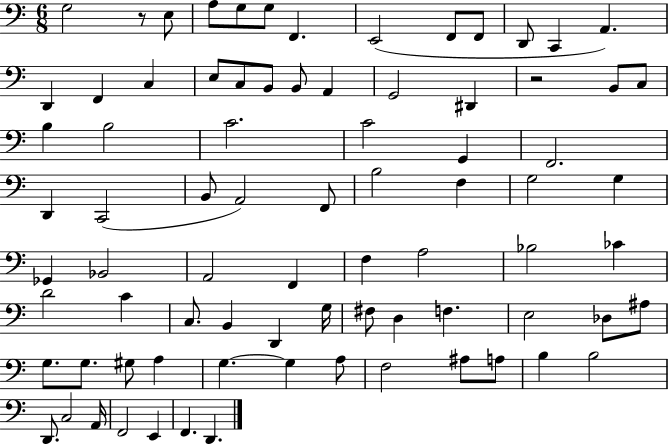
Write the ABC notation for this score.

X:1
T:
M:6/8
L:1/8
K:C clef=bass
G,4 z E, | A, G, G, F,,3 | (E,,4 F,, F,, | D,, C,,2 A,,3) |
D,,2 F,,2 C,2 | E, C, B,, B,, A,,2 | G,,4 ^D,,2 | z4 B,, C, |
B,2 B,4 | C6 | C4 G,,2 | F,,6 |
D,,2 (C,,4 | B,, A,,4) F,, | B,4 F,2 | G,4 G,2 |
_G,,2 _B,,4 | A,,4 F,,2 | F,2 A,4 | _B,4 _C2 |
D4 C2 | C,3/2 B,,2 D,,2 G,/2 | ^F, D,2 =F,3 | E,4 _D, ^A, |
G,3/2 G,3/2 ^G, A,2 | G,3- G,2 A, | F,4 ^A, =A, | B,2 B,4 |
D,,3/2 C,4 A,,/2 | F,,4 E,,2 | F,,3 D,,3 |]